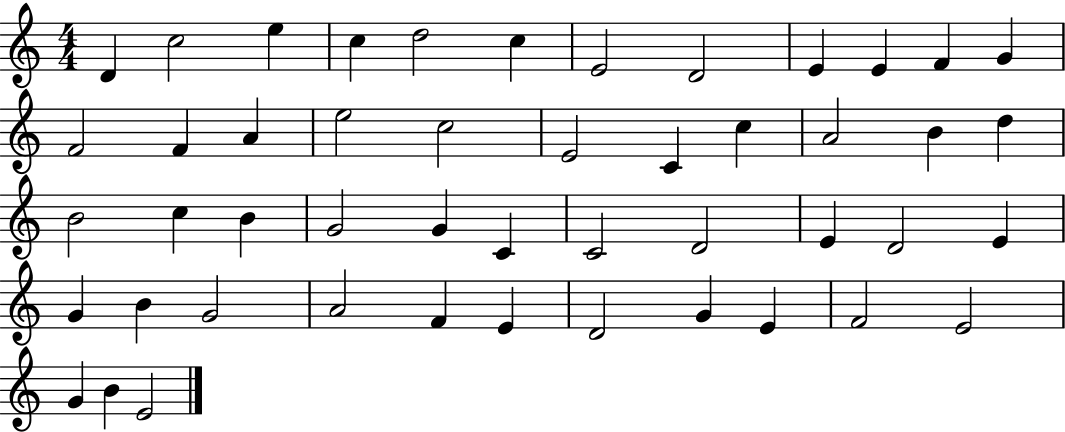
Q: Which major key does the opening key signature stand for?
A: C major